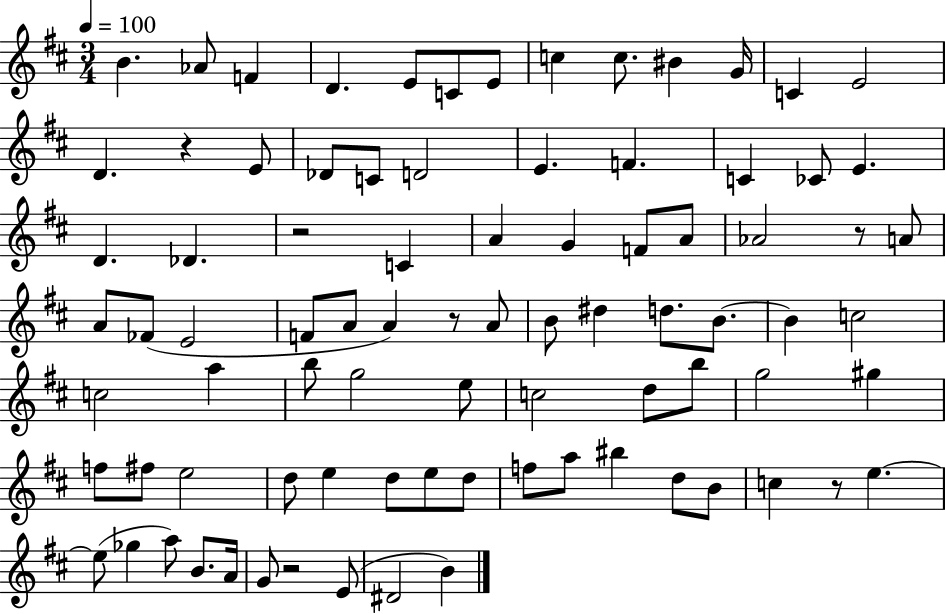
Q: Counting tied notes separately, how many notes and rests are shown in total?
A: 85